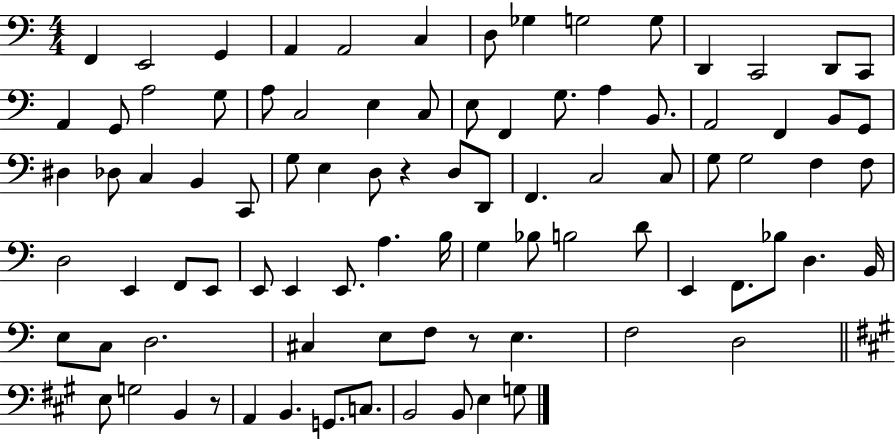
F2/q E2/h G2/q A2/q A2/h C3/q D3/e Gb3/q G3/h G3/e D2/q C2/h D2/e C2/e A2/q G2/e A3/h G3/e A3/e C3/h E3/q C3/e E3/e F2/q G3/e. A3/q B2/e. A2/h F2/q B2/e G2/e D#3/q Db3/e C3/q B2/q C2/e G3/e E3/q D3/e R/q D3/e D2/e F2/q. C3/h C3/e G3/e G3/h F3/q F3/e D3/h E2/q F2/e E2/e E2/e E2/q E2/e. A3/q. B3/s G3/q Bb3/e B3/h D4/e E2/q F2/e. Bb3/e D3/q. B2/s E3/e C3/e D3/h. C#3/q E3/e F3/e R/e E3/q. F3/h D3/h E3/e G3/h B2/q R/e A2/q B2/q. G2/e. C3/e. B2/h B2/e E3/q G3/e